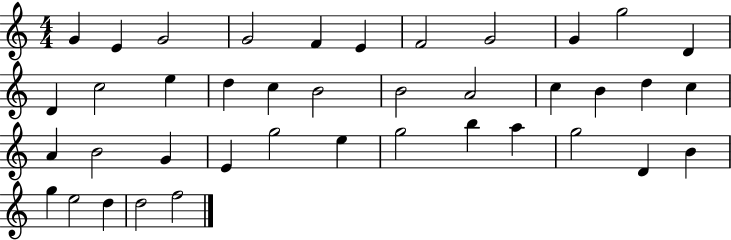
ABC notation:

X:1
T:
M:4/4
L:1/8
K:C
G2 E2 G4 | G4 F2 E2 | F4 G4 | G2 g4 D2 |
D2 c4 e2 | d2 c2 B4 | B4 A4 | c2 B2 d2 c2 |
A2 B4 G2 | E2 g4 e2 | g4 b2 a2 | g4 D2 B2 |
g2 e4 d2 | d4 f4 |]